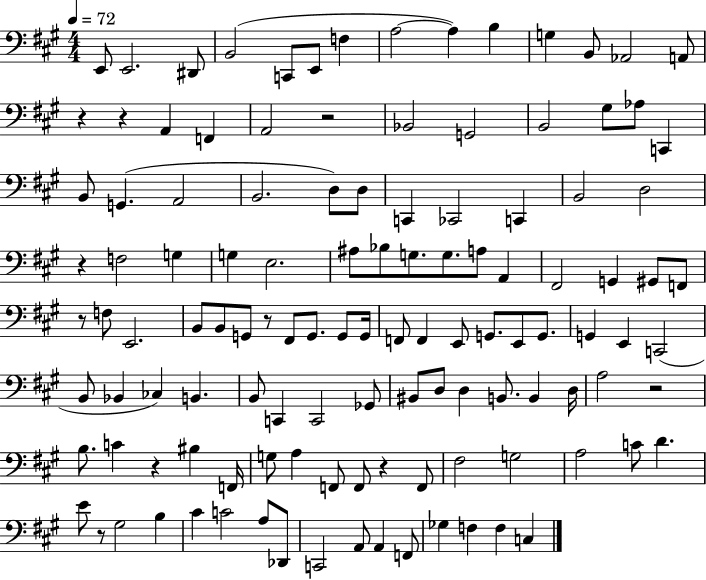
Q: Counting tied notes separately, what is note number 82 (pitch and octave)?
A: B3